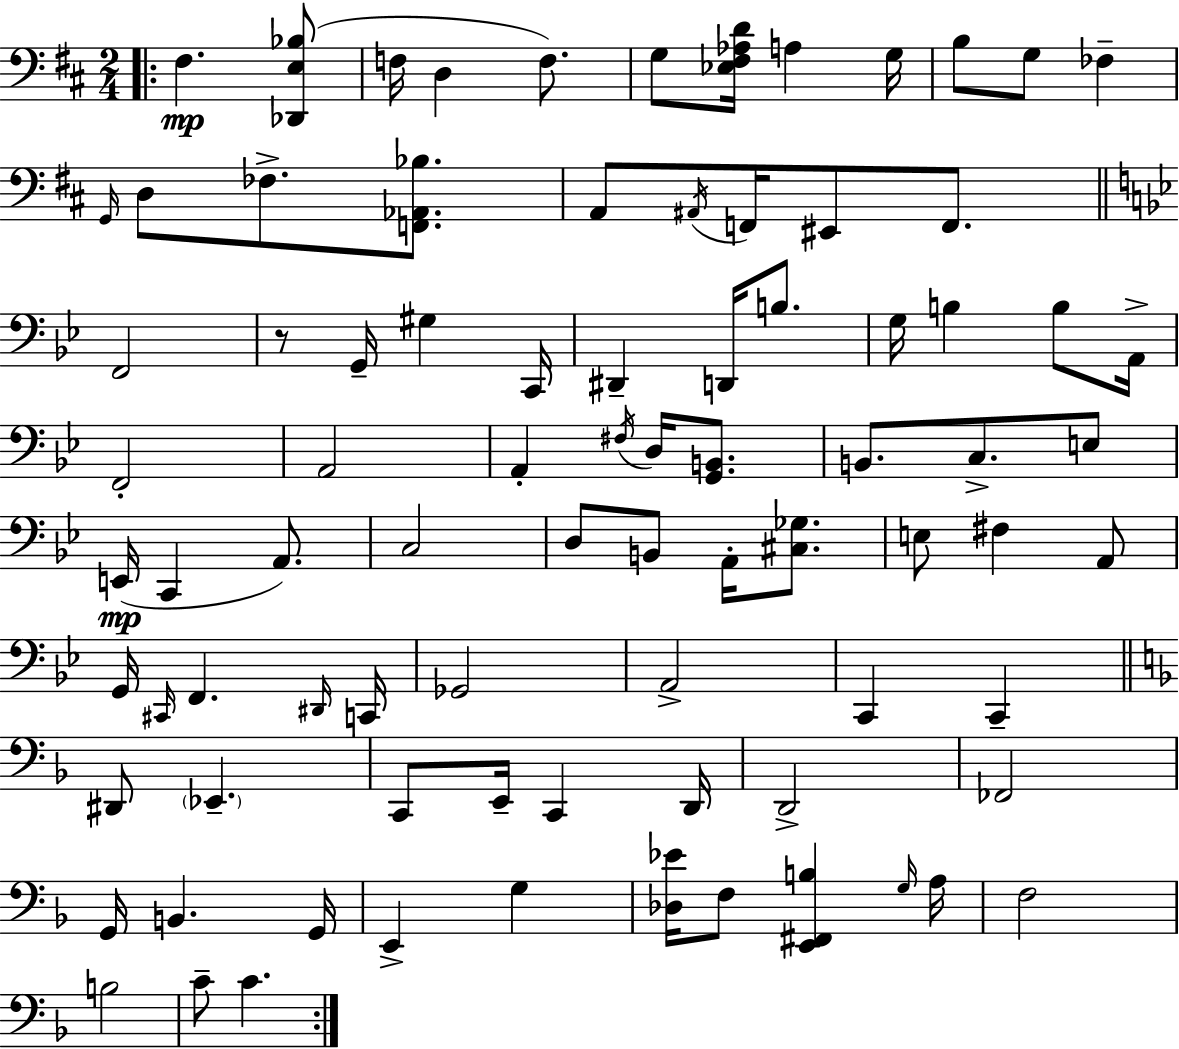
F#3/q. [Db2,E3,Bb3]/e F3/s D3/q F3/e. G3/e [Eb3,F#3,Ab3,D4]/s A3/q G3/s B3/e G3/e Fb3/q {G2/s} D3/e Fb3/e. [F2,Ab2,Bb3]/e. A2/e {A#2/s} F2/s E#2/e F2/e. F2/h R/e G2/s G#3/q C2/s D#2/q D2/s B3/e. G3/s B3/q B3/e A2/s F2/h A2/h A2/q {F#3/s} D3/s [G2,B2]/e. B2/e. C3/e. E3/e E2/s C2/q A2/e. C3/h D3/e B2/e A2/s [C#3,Gb3]/e. E3/e F#3/q A2/e G2/s {C#2/s} F2/q. {D#2/s} C2/s Gb2/h A2/h C2/q C2/q D#2/e Eb2/q. C2/e E2/s C2/q D2/s D2/h Fb2/h G2/s B2/q. G2/s E2/q G3/q [Db3,Eb4]/s F3/e [E2,F#2,B3]/q {G3/s} A3/s F3/h B3/h C4/e C4/q.